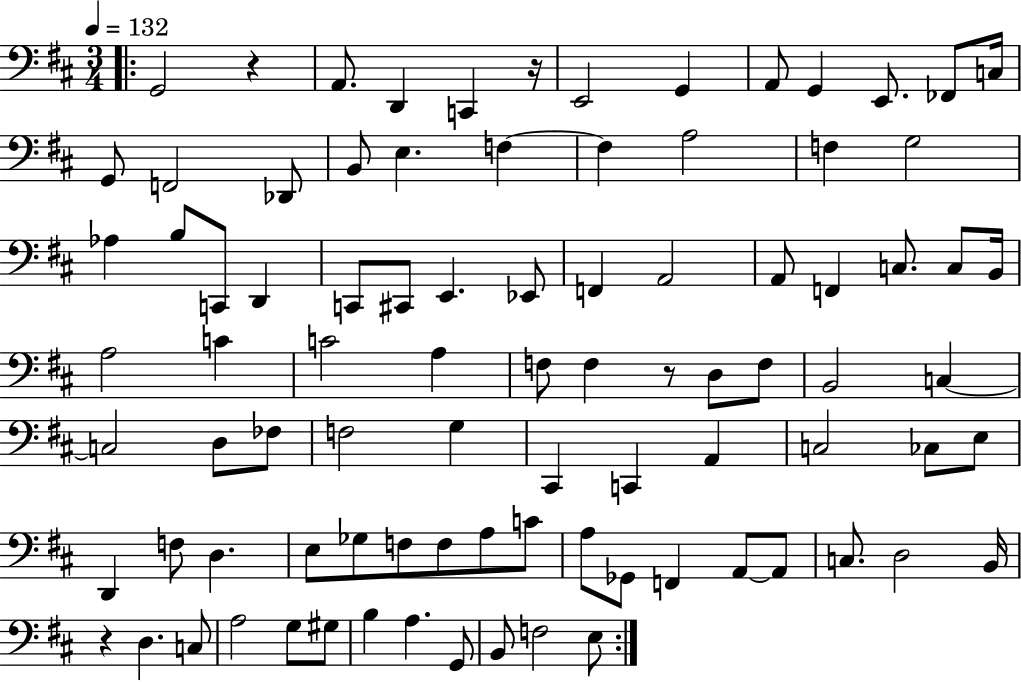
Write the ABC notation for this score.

X:1
T:
M:3/4
L:1/8
Q:1/4=132
K:D clef=bass
|: G,,4 z2 | A,,3/2 D,,2 =C,,2 z/2 | E,,4 G,,2 | A,, G,,2 E,,3/2 _F,, =C,/2 |
G,, =F,,4 _D,, | B,, E,3 =F,2- | =F,2 A,4 | =F,2 G,4 |
_A,2 B, =C,, D,,2 | =C,, ^C,, E,,3 _E,, | =F,,2 A,,4 | A,, =F,,2 =C,3/2 =C, B,,/2 |
A,4 =C2 | =C4 A,2 | =F, =F,2 z D, =F, | B,,4 =C,2- |
=C,4 D, _F, | =F,4 G,2 | C,,2 =C,,2 A,,2 | =C,4 _C, E, |
D,,2 =F, D,3 | E, _G, =F, =F, A, =C | A, _G,, =F,,2 A,,- A,, | =C,3/2 D,4 B,,/2 |
z2 D,3 =C, | A,4 G, ^G, | B,2 A,3 G,, | B,, =F,4 E, :|